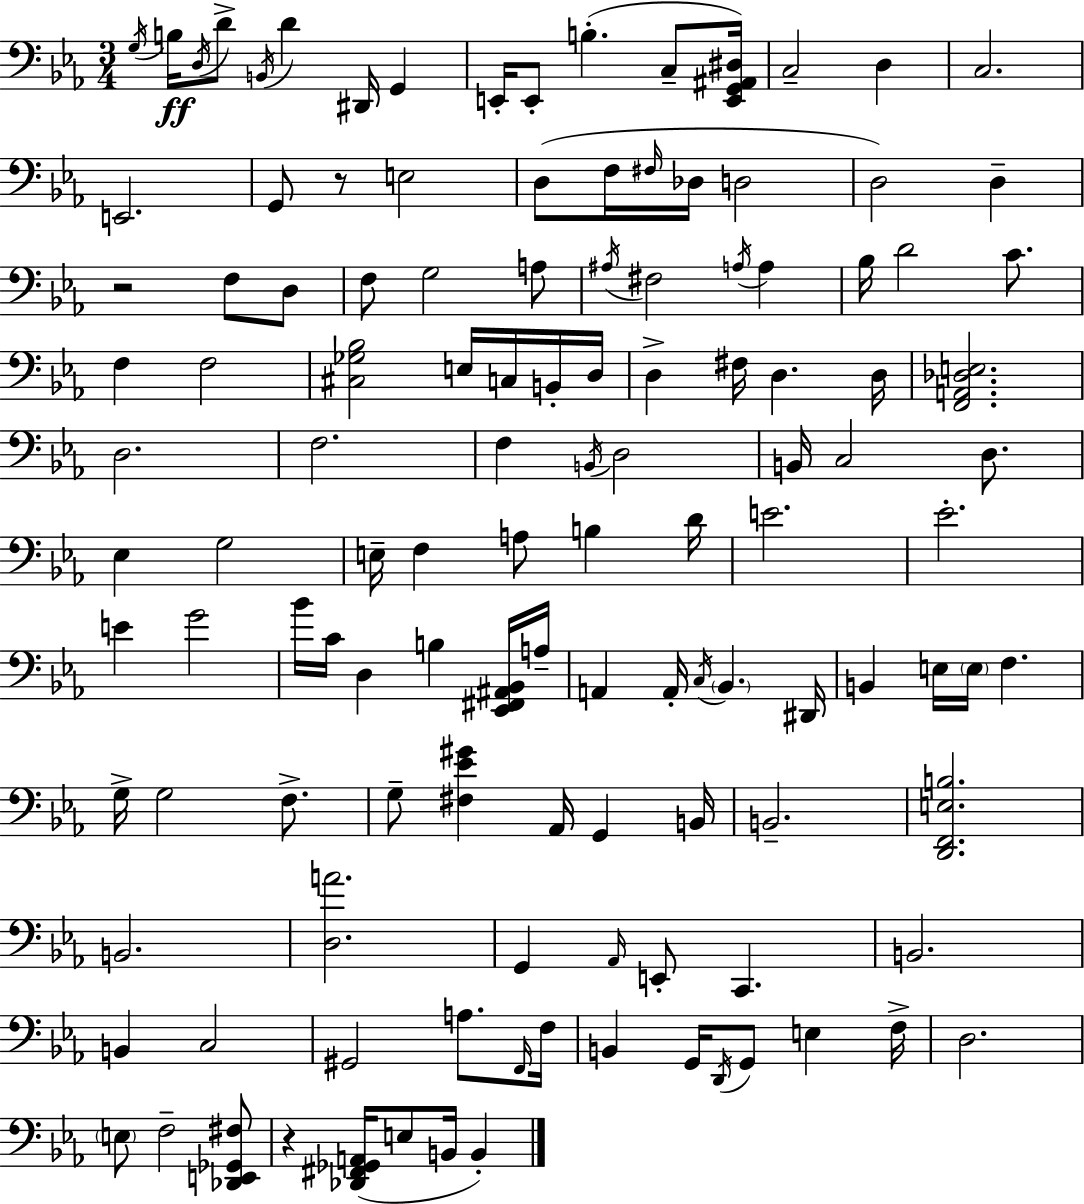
{G3/s} B3/s {D3/s} D4/e {B2/s} D4/q D#2/s G2/q E2/s E2/e B3/q. C3/e [E2,G2,A#2,D#3]/s C3/h D3/q C3/h. E2/h. G2/e R/e E3/h D3/e F3/s {F#3/s} Db3/s D3/h D3/h D3/q R/h F3/e D3/e F3/e G3/h A3/e {A#3/s} F#3/h {A3/s} A3/q Bb3/s D4/h C4/e. F3/q F3/h [C#3,Gb3,Bb3]/h E3/s C3/s B2/s D3/s D3/q F#3/s D3/q. D3/s [F2,A2,Db3,E3]/h. D3/h. F3/h. F3/q {B2/s} D3/h B2/s C3/h D3/e. Eb3/q G3/h E3/s F3/q A3/e B3/q D4/s E4/h. Eb4/h. E4/q G4/h Bb4/s C4/s D3/q B3/q [Eb2,F#2,A#2,Bb2]/s A3/s A2/q A2/s {C3/s} Bb2/q. D#2/s B2/q E3/s E3/s F3/q. G3/s G3/h F3/e. G3/e [F#3,Eb4,G#4]/q Ab2/s G2/q B2/s B2/h. [D2,F2,E3,B3]/h. B2/h. [D3,A4]/h. G2/q {Ab2/s} E2/e C2/q. B2/h. B2/q C3/h G#2/h A3/e. {F2/s} F3/s B2/q G2/s {D2/s} G2/e E3/q F3/s D3/h. E3/e F3/h [Db2,E2,Gb2,F#3]/e R/q [Db2,F#2,Gb2,A2]/s E3/e B2/s B2/q